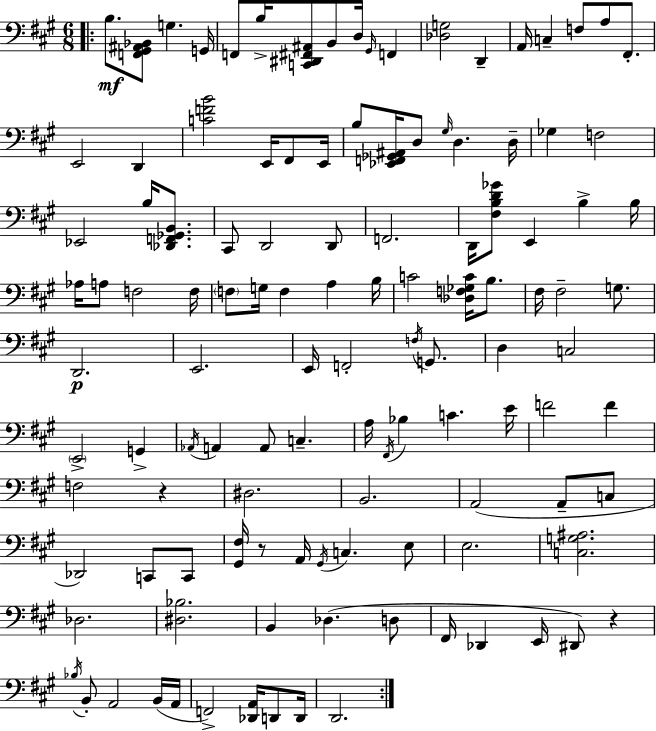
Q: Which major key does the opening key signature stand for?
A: A major